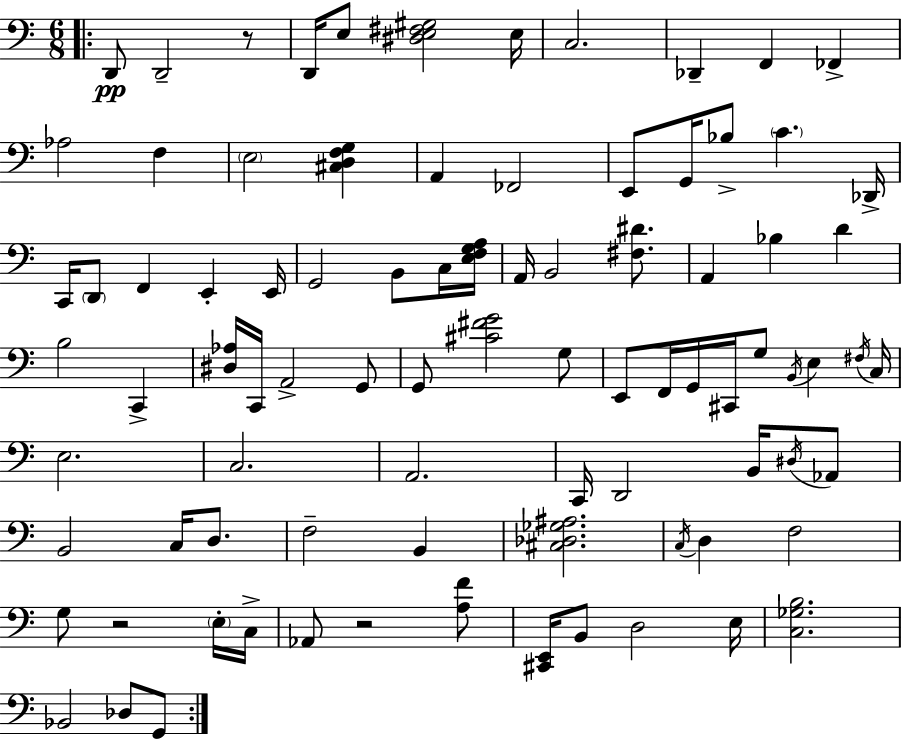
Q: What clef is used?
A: bass